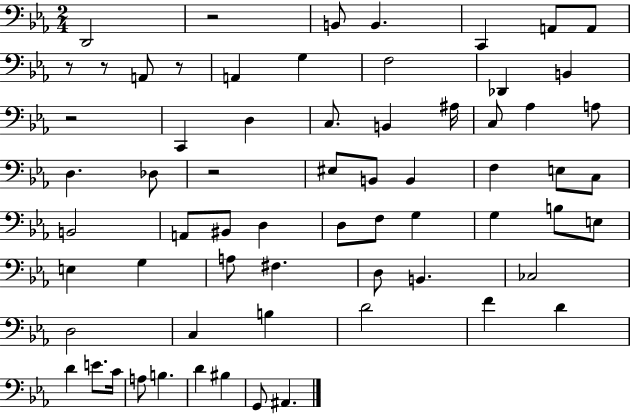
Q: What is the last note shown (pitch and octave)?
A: A#2